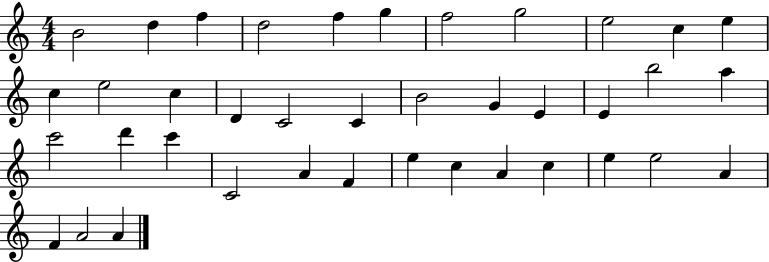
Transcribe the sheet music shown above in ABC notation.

X:1
T:
M:4/4
L:1/8
K:C
B4 d2 f2 | d4 f2 g2 | f4 g4 | e4 c2 e2 |
c2 e4 c2 | D2 C4 C2 | B4 G2 E2 | E2 b4 a2 |
c'4 d'2 c'2 | C4 A2 F2 | e2 c2 A2 c2 | e2 e4 A2 |
F2 A4 A2 |]